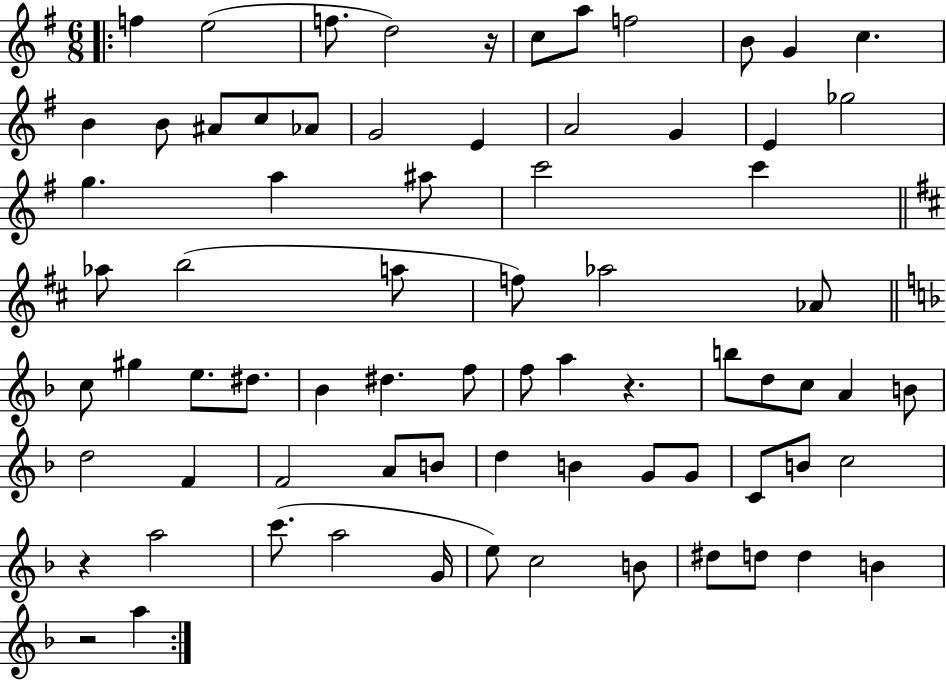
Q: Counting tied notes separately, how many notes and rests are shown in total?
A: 74